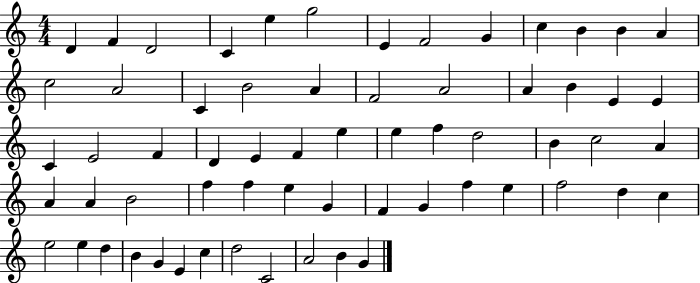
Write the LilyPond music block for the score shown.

{
  \clef treble
  \numericTimeSignature
  \time 4/4
  \key c \major
  d'4 f'4 d'2 | c'4 e''4 g''2 | e'4 f'2 g'4 | c''4 b'4 b'4 a'4 | \break c''2 a'2 | c'4 b'2 a'4 | f'2 a'2 | a'4 b'4 e'4 e'4 | \break c'4 e'2 f'4 | d'4 e'4 f'4 e''4 | e''4 f''4 d''2 | b'4 c''2 a'4 | \break a'4 a'4 b'2 | f''4 f''4 e''4 g'4 | f'4 g'4 f''4 e''4 | f''2 d''4 c''4 | \break e''2 e''4 d''4 | b'4 g'4 e'4 c''4 | d''2 c'2 | a'2 b'4 g'4 | \break \bar "|."
}